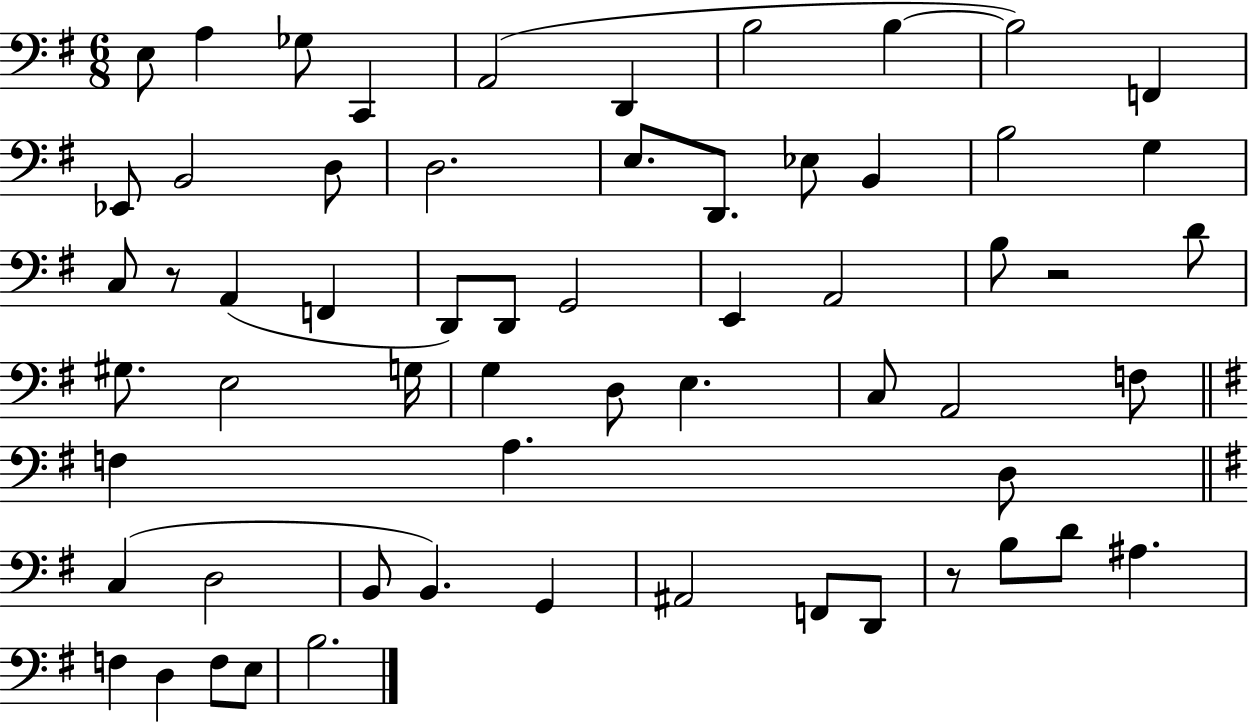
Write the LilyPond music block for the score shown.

{
  \clef bass
  \numericTimeSignature
  \time 6/8
  \key g \major
  e8 a4 ges8 c,4 | a,2( d,4 | b2 b4~ | b2) f,4 | \break ees,8 b,2 d8 | d2. | e8. d,8. ees8 b,4 | b2 g4 | \break c8 r8 a,4( f,4 | d,8) d,8 g,2 | e,4 a,2 | b8 r2 d'8 | \break gis8. e2 g16 | g4 d8 e4. | c8 a,2 f8 | \bar "||" \break \key g \major f4 a4. d8 | \bar "||" \break \key g \major c4( d2 | b,8 b,4.) g,4 | ais,2 f,8 d,8 | r8 b8 d'8 ais4. | \break f4 d4 f8 e8 | b2. | \bar "|."
}